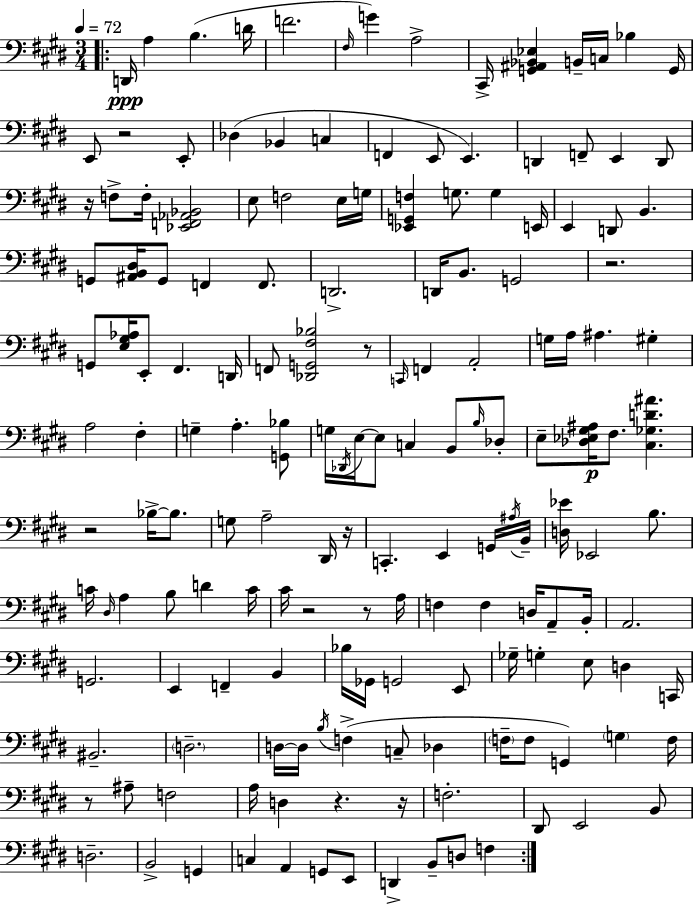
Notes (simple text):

D2/s A3/q B3/q. D4/s F4/h. {F#3/s} G4/q A3/h C#2/s [G2,A#2,Bb2,Eb3]/q B2/s C3/s Bb3/q G2/s E2/e R/h E2/e Db3/q Bb2/q C3/q F2/q E2/e E2/q. D2/q F2/e E2/q D2/e R/s F3/e F3/s [Eb2,F2,Ab2,Bb2]/h E3/e F3/h E3/s G3/s [Eb2,G2,F3]/q G3/e. G3/q E2/s E2/q D2/e B2/q. G2/e [A#2,B2,D#3]/s G2/e F2/q F2/e. D2/h. D2/s B2/e. G2/h R/h. G2/e [E3,G#3,Ab3]/s E2/e F#2/q. D2/s F2/e [Db2,G2,F#3,Bb3]/h R/e {C2/s} F2/q A2/h G3/s A3/s A#3/q. G#3/q A3/h F#3/q G3/q A3/q. [G2,Bb3]/e G3/s {Db2/s} E3/s E3/e C3/q B2/e {B3/s} Db3/e E3/e [Db3,Eb3,G#3,A#3]/s F#3/e. [C#3,Gb3,D4,A#4]/q. R/h Bb3/s Bb3/e. G3/e A3/h D#2/s R/s C2/q. E2/q G2/s {A#3/s} B2/s [D3,Eb4]/s Eb2/h B3/e. C4/s {D#3/s} A3/q B3/e D4/q C4/s C#4/s R/h R/e A3/s F3/q F3/q D3/s A2/e B2/s A2/h. G2/h. E2/q F2/q B2/q Bb3/s Gb2/s G2/h E2/e Gb3/s G3/q E3/e D3/q C2/s B#2/h. D3/h. D3/s D3/s {B3/s} F3/q C3/e Db3/q F3/s F3/e G2/q G3/q F3/s R/e A#3/e F3/h A3/s D3/q R/q. R/s F3/h. D#2/e E2/h B2/e D3/h. B2/h G2/q C3/q A2/q G2/e E2/e D2/q B2/e D3/e F3/q